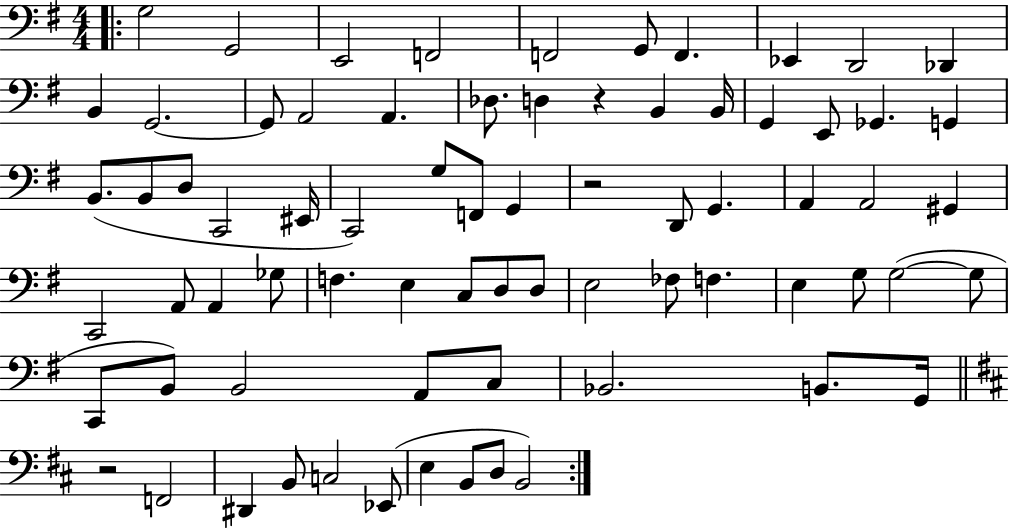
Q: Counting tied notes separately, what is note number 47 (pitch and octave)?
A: E3